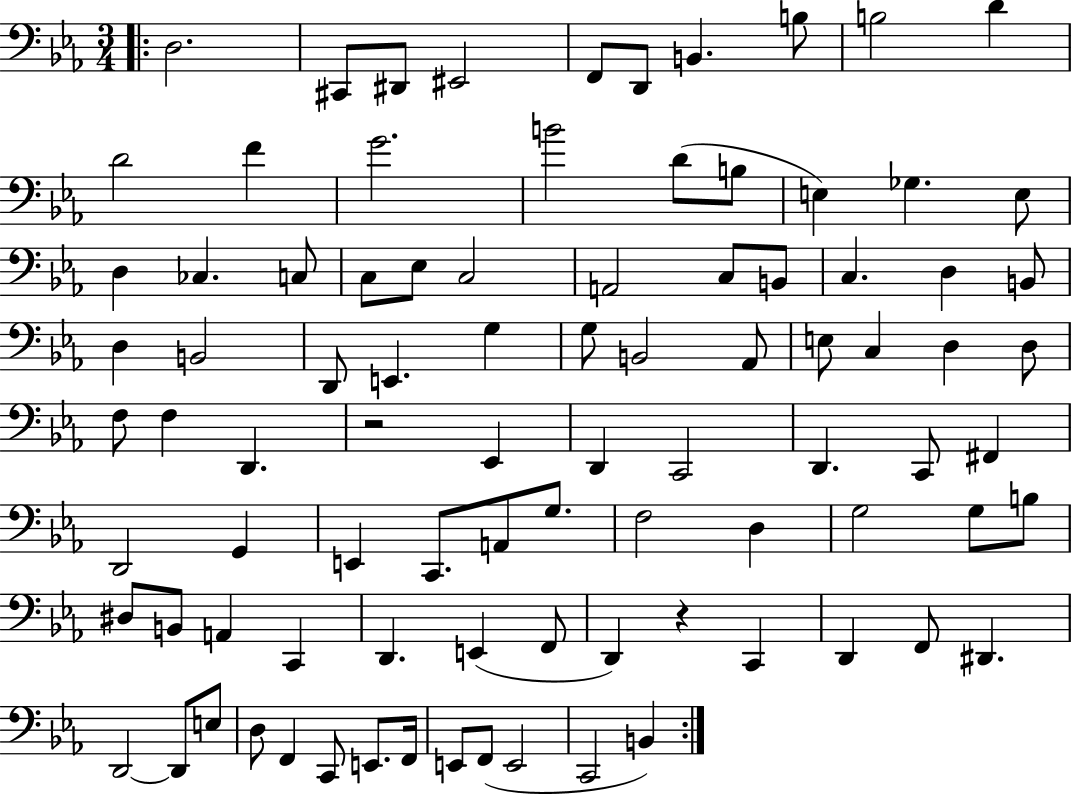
D3/h. C#2/e D#2/e E#2/h F2/e D2/e B2/q. B3/e B3/h D4/q D4/h F4/q G4/h. B4/h D4/e B3/e E3/q Gb3/q. E3/e D3/q Cb3/q. C3/e C3/e Eb3/e C3/h A2/h C3/e B2/e C3/q. D3/q B2/e D3/q B2/h D2/e E2/q. G3/q G3/e B2/h Ab2/e E3/e C3/q D3/q D3/e F3/e F3/q D2/q. R/h Eb2/q D2/q C2/h D2/q. C2/e F#2/q D2/h G2/q E2/q C2/e. A2/e G3/e. F3/h D3/q G3/h G3/e B3/e D#3/e B2/e A2/q C2/q D2/q. E2/q F2/e D2/q R/q C2/q D2/q F2/e D#2/q. D2/h D2/e E3/e D3/e F2/q C2/e E2/e. F2/s E2/e F2/e E2/h C2/h B2/q